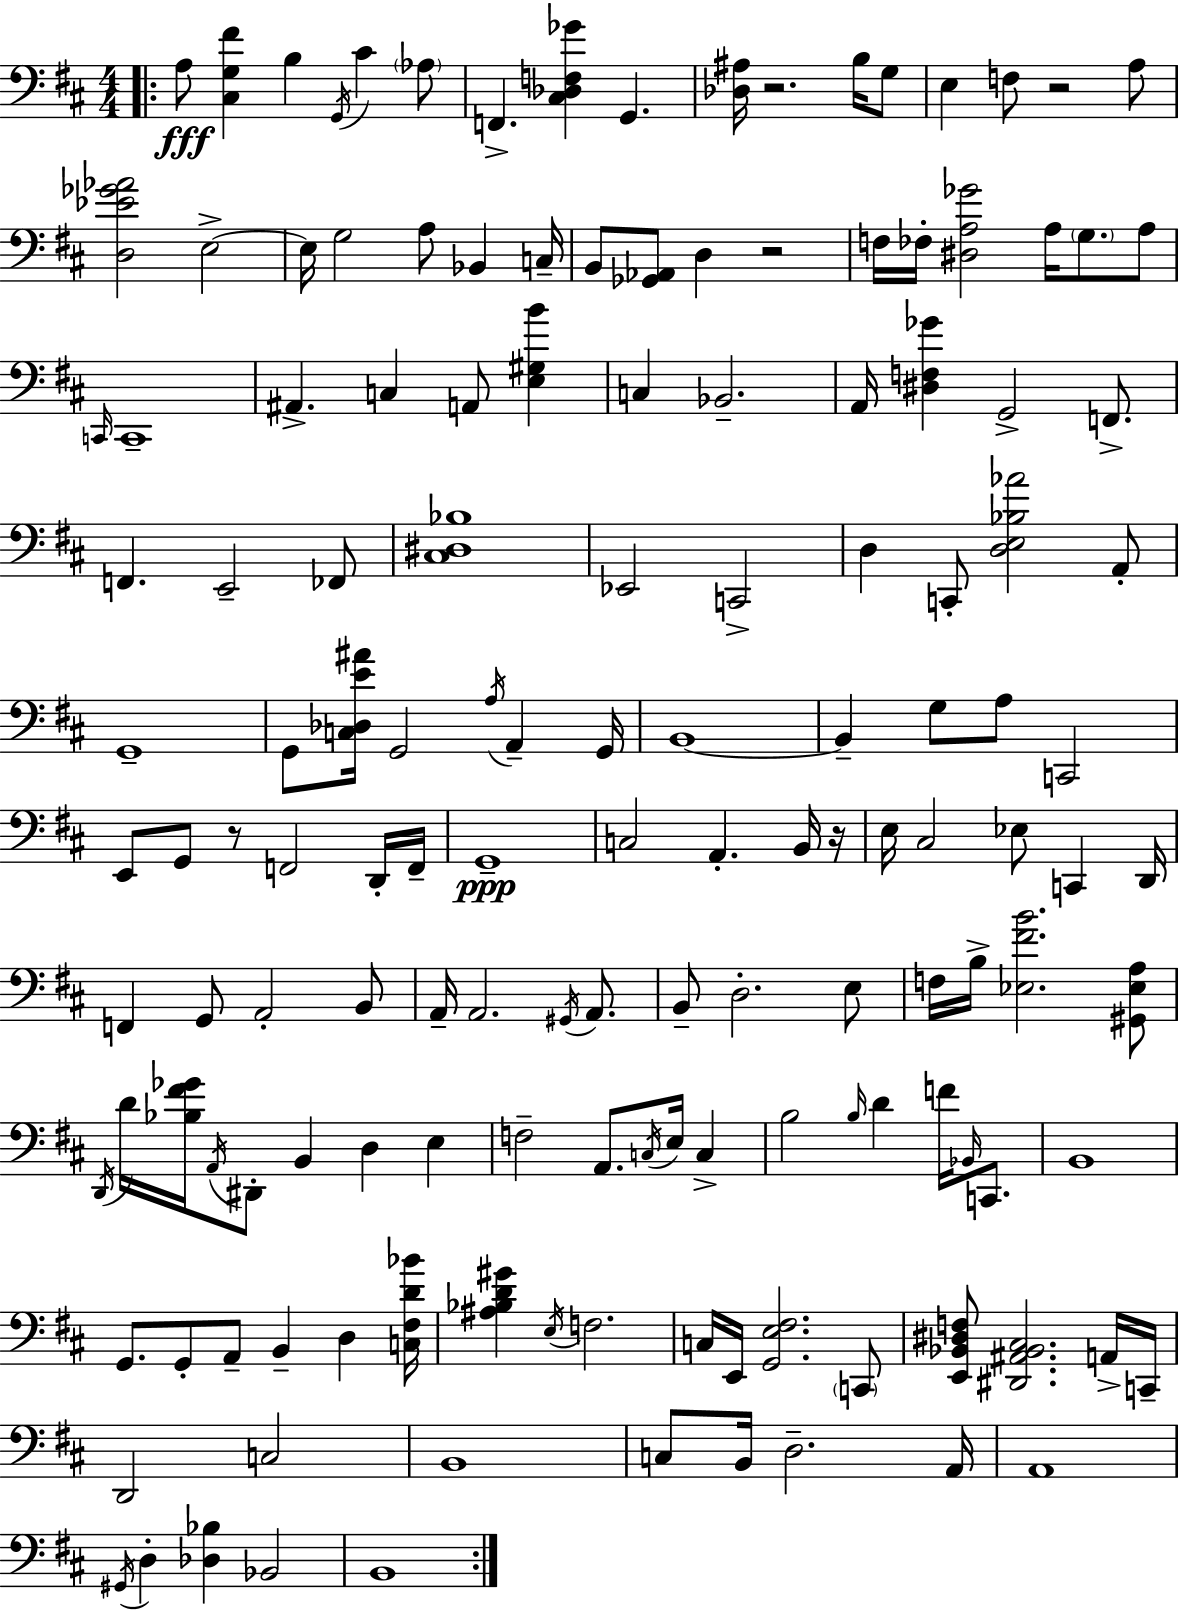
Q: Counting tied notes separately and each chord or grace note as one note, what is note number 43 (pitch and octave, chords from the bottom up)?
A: F2